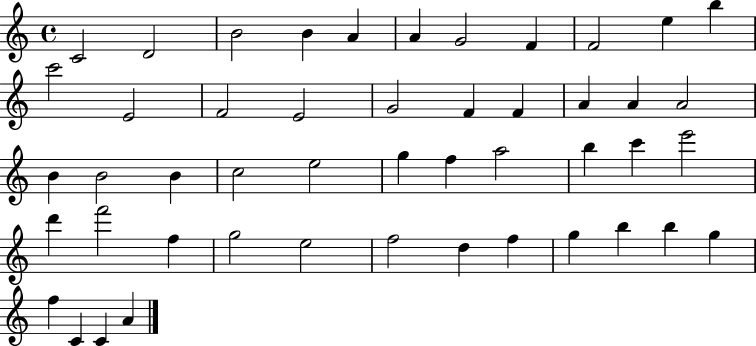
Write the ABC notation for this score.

X:1
T:
M:C
L:1/8
K:C
C4 D4 | B4 B2 A2 | A2 G4 F2 | F4 e2 b2 |
c'4 E4 | F4 E4 | G4 F2 F2 | A2 A2 A4 |
B2 B4 B2 | c4 e4 | g2 f2 a4 | b2 c'2 e'4 |
d'2 f'4 f2 | g4 e4 | f4 d2 f2 | g2 b2 b2 g2 |
f2 C2 C2 A2 |]